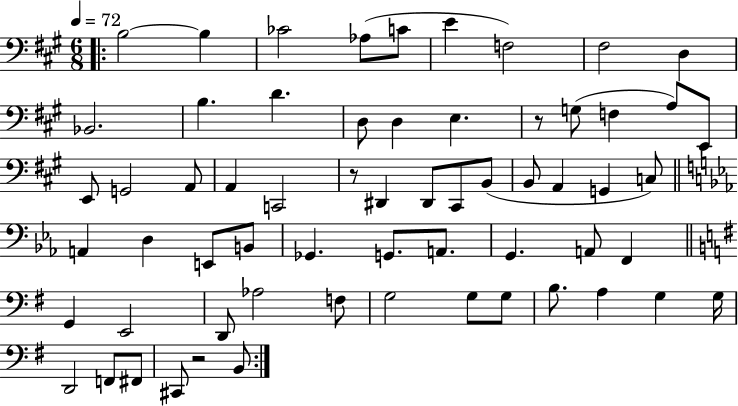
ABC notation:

X:1
T:
M:6/8
L:1/8
Q:1/4=72
K:A clef=bass
|: B,4- B,2 | _C4 (_A, =C | E2 =F,4) | F,4 D,2 |
_B,,6 | B,3 D3 | D, D,2 E,3 | z (=G, =F,2 A,) E,, |
E,, =G,,4 A,, | A,,2 =C,,4 | z ^D,,2 ^D,, C,, (B,, | B,, A,,2 =G,,2 =C,) ||
K:Eb clef=bass
=A,,2 D,2 =E,, =B,, | _G,,3 =G,,3/2 =A,,3/2 | G,,3 =A,, F,,2 ||
K:G clef=bass
G,,2 E,,4 | D,, _A,4 =F, | G,4 G, G, | B,3/2 A,2 G,2 G,/2 |
D,,4 =F,, ^F,, | ^C,, z4 B,, :|